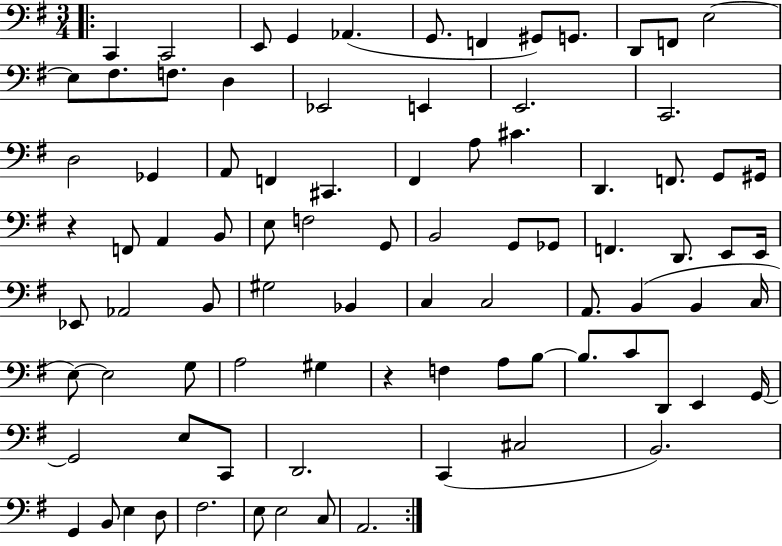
X:1
T:
M:3/4
L:1/8
K:G clef=bass
|: C,,2 C,,4 | E,, G,,2 (_A,,3 | G,,3/2 =F,,2 ^G,,) =G,,3/2 | D,, =F,, E,4- |
E, F,3/2 =F,3/2 D,2 | _E,,4 =E,,2 | E,,6 | C,,6 |
D,4 _G,,2 | A,, =F,,2 ^C,,3 | F,,2 A, ^C3 | D,,3 =F,,3/2 G,, ^G,,/2 |
z2 =F,, A,,2 B,, | E, =F,4 G,, | B,,4 G,, _G,, | =F,,3 D,,3/2 E,, E,,/2 |
_E,, _A,,4 B,, | ^G,4 _B,,2 | C,2 C,4 | A,,3/2 (B,,2 B,,2 C,/2 |
E,-) E,4 G, | A,4 ^G,2 | z2 =F,2 A, B,- | B,3/2 C D,, E,,2 G,,/2- |
G,,4 E, C,, | D,,6 | (C,,2 ^C,4 | B,,6) |
G,,2 B,, E,2 D, | F,6 | E, E,4 C, | A,,6 :|